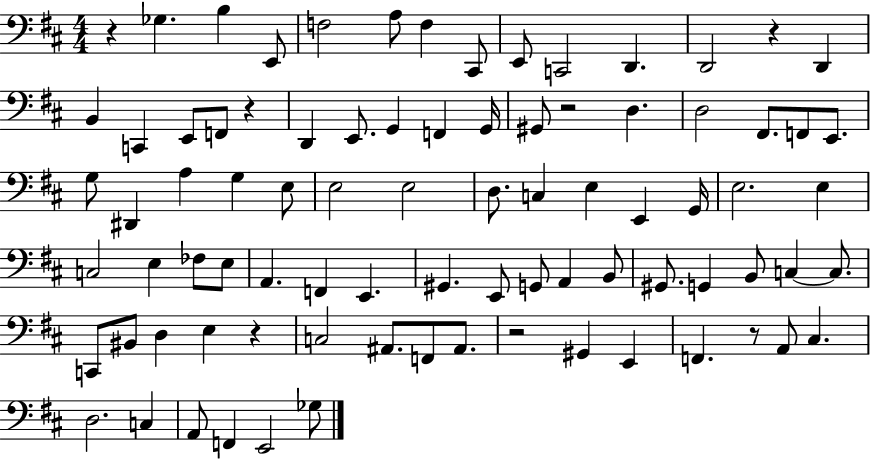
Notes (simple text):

R/q Gb3/q. B3/q E2/e F3/h A3/e F3/q C#2/e E2/e C2/h D2/q. D2/h R/q D2/q B2/q C2/q E2/e F2/e R/q D2/q E2/e. G2/q F2/q G2/s G#2/e R/h D3/q. D3/h F#2/e. F2/e E2/e. G3/e D#2/q A3/q G3/q E3/e E3/h E3/h D3/e. C3/q E3/q E2/q G2/s E3/h. E3/q C3/h E3/q Fb3/e E3/e A2/q. F2/q E2/q. G#2/q. E2/e G2/e A2/q B2/e G#2/e. G2/q B2/e C3/q C3/e. C2/e B#2/e D3/q E3/q R/q C3/h A#2/e. F2/e A#2/e. R/h G#2/q E2/q F2/q. R/e A2/e C#3/q. D3/h. C3/q A2/e F2/q E2/h Gb3/e